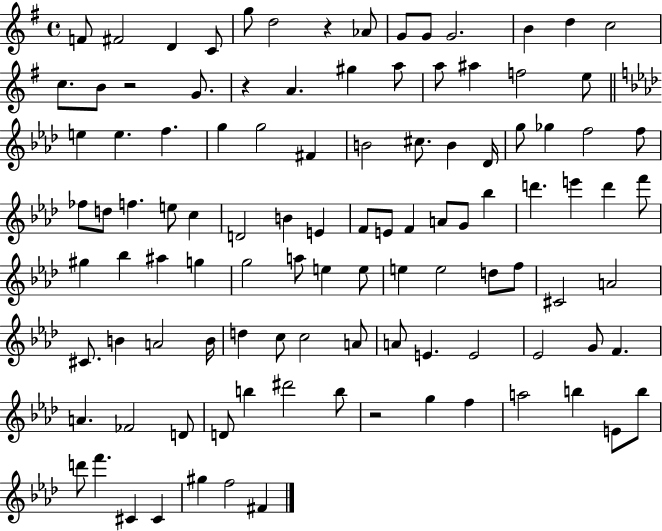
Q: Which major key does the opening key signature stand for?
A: G major